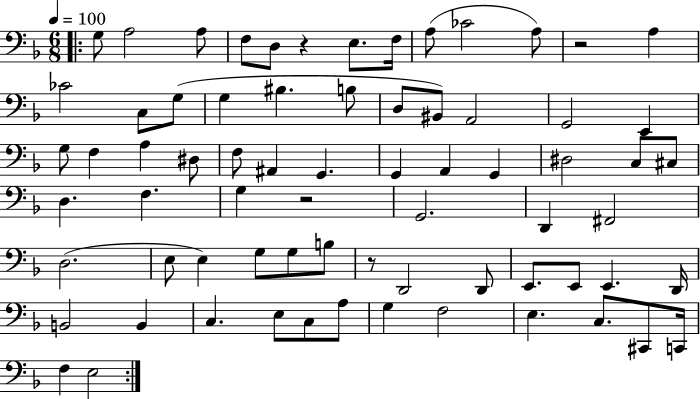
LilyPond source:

{
  \clef bass
  \numericTimeSignature
  \time 6/8
  \key f \major
  \tempo 4 = 100
  \repeat volta 2 { \bar ".|:" g8 a2 a8 | f8 d8 r4 e8. f16 | a8( ces'2 a8) | r2 a4 | \break ces'2 c8 g8( | g4 bis4. b8 | d8 bis,8) a,2 | g,2 e,4 | \break g8 f4 a4 dis8 | f8 ais,4 g,4. | g,4 a,4 g,4 | dis2 c8 cis8 | \break d4. f4. | g4 r2 | g,2. | d,4 fis,2 | \break d2.( | e8 e4) g8 g8 b8 | r8 d,2 d,8 | e,8. e,8 e,4. d,16 | \break b,2 b,4 | c4. e8 c8 a8 | g4 f2 | e4. c8. cis,8 c,16 | \break f4 e2 | }
}